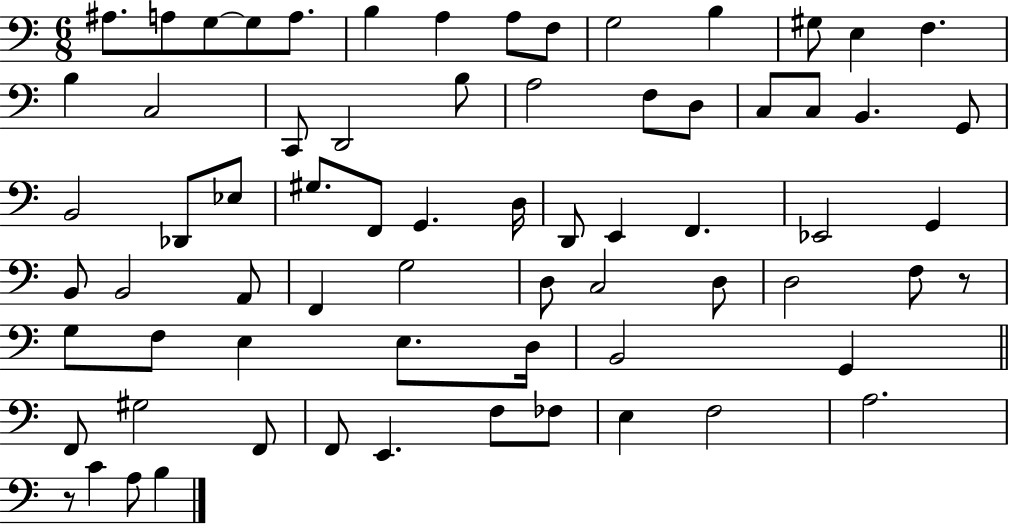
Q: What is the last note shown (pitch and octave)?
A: B3